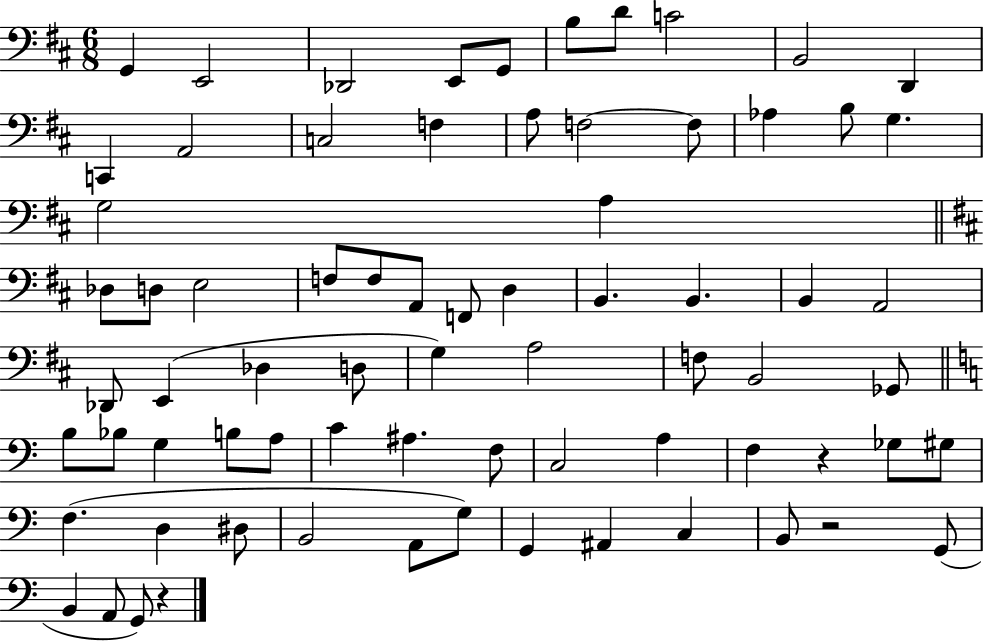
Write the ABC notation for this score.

X:1
T:
M:6/8
L:1/8
K:D clef=bass
G,,2 E,,4 | _D,,4 E,, G,, | B, D =C4 | B,,4 D,,2 |
=C,,2 A,,4 | =C,4 =F,2 | A, =F,4- =F, | _A,2 B, G,3 |
G,4 A,2 ||
K:D clef=bass
_D, =D, E,4 | =F, =F, A,, =F,, D,2 | B,,3 B,,3 | B,,2 A,,4 |
_D,, (E,,2 _D,2 =D, | G,2) A,4 | =F, B,,4 _G,, ||
K:Am clef=bass
B, _B, G,2 =B, A, | C2 ^A,3 F, | C,4 A,2 | F,2 z2 _G, ^G, |
(F,3 D,2 ^D, | B,,4 A,, G,) | G,,2 ^A,,2 C,2 | B,, z4 (G,, |
B,,2 A,, G,,) z2 |]